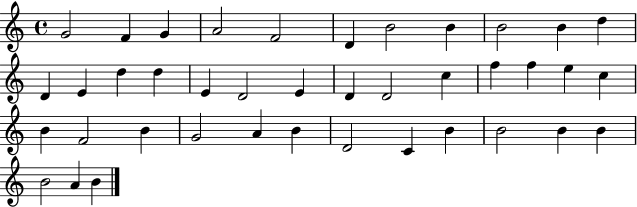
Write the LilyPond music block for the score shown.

{
  \clef treble
  \time 4/4
  \defaultTimeSignature
  \key c \major
  g'2 f'4 g'4 | a'2 f'2 | d'4 b'2 b'4 | b'2 b'4 d''4 | \break d'4 e'4 d''4 d''4 | e'4 d'2 e'4 | d'4 d'2 c''4 | f''4 f''4 e''4 c''4 | \break b'4 f'2 b'4 | g'2 a'4 b'4 | d'2 c'4 b'4 | b'2 b'4 b'4 | \break b'2 a'4 b'4 | \bar "|."
}